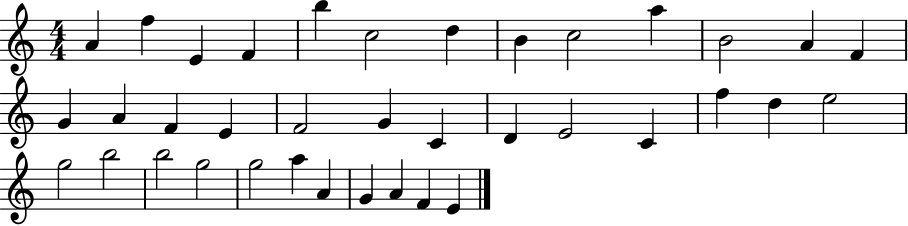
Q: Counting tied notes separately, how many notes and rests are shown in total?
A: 37